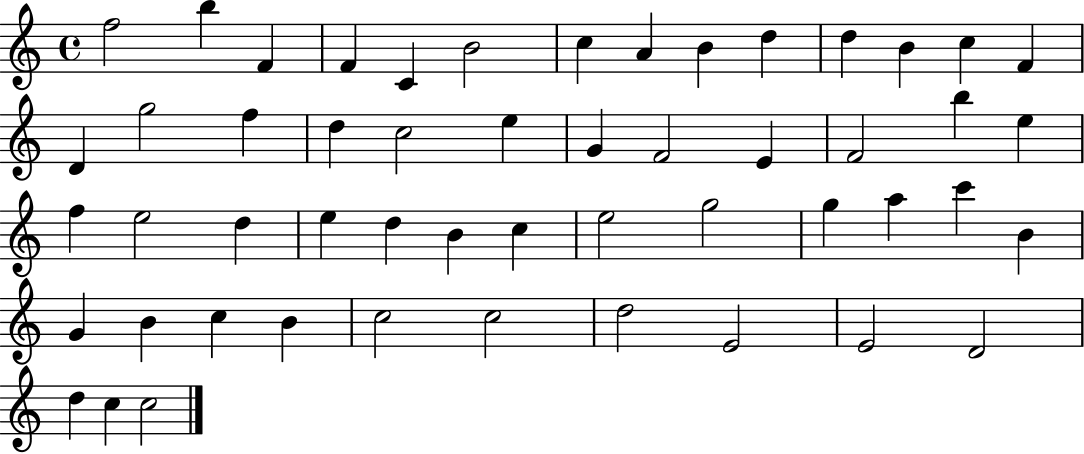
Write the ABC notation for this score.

X:1
T:
M:C
L:1/8
K:C
f4 b2 F2 | F2 C2 B4 | c2 A2 B2 d2 | d2 B2 c2 F2 |
D2 g4 f2 | d2 c4 e2 | G2 F4 E2 | F4 b2 e2 |
f2 e4 d2 | e2 d2 B2 c2 | e4 g4 | g2 a2 c'2 B2 |
G2 B2 c2 B2 | c4 c4 | d4 E4 | E4 D4 |
d2 c2 c4 |]